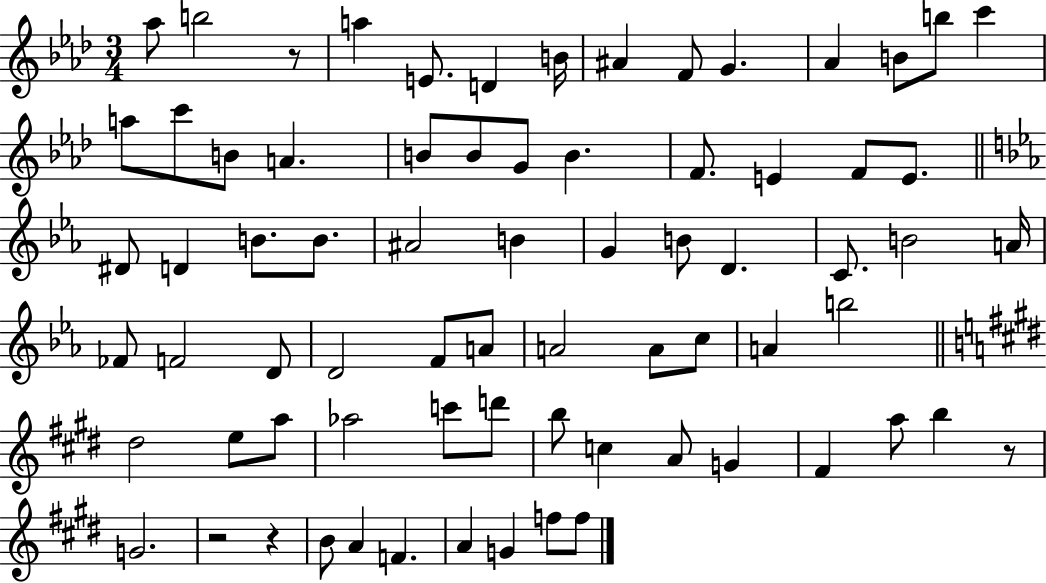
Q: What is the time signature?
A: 3/4